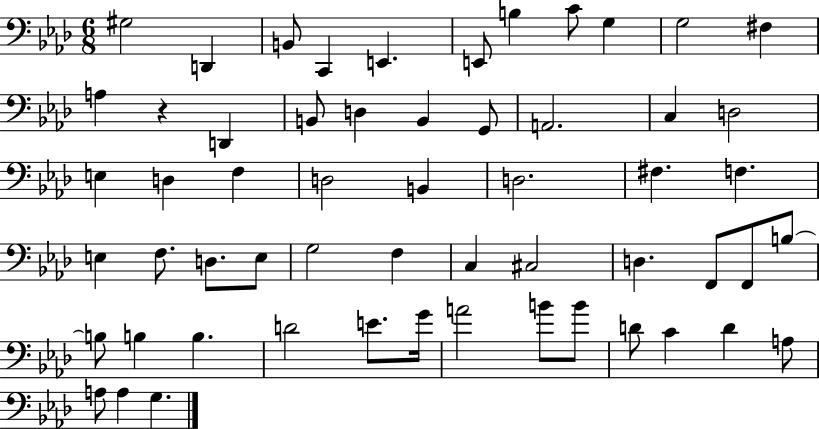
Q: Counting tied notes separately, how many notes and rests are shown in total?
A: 57